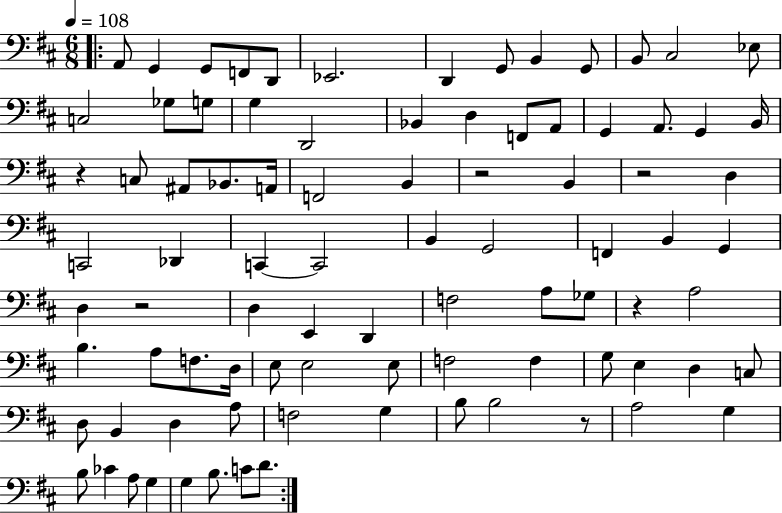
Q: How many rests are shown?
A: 6